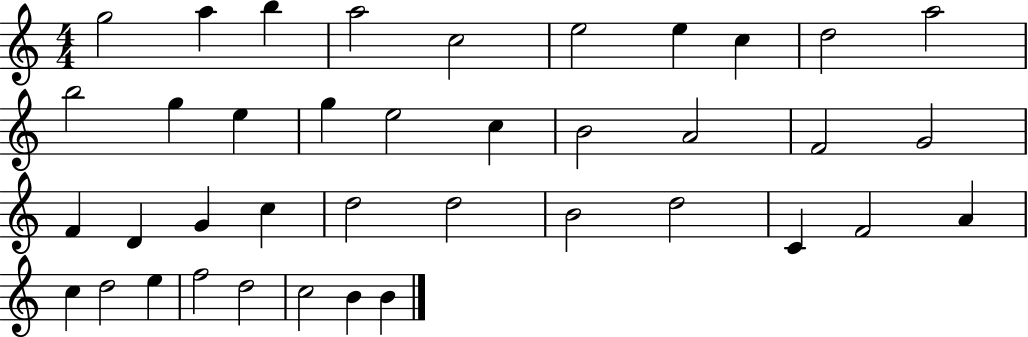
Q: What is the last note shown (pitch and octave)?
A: B4